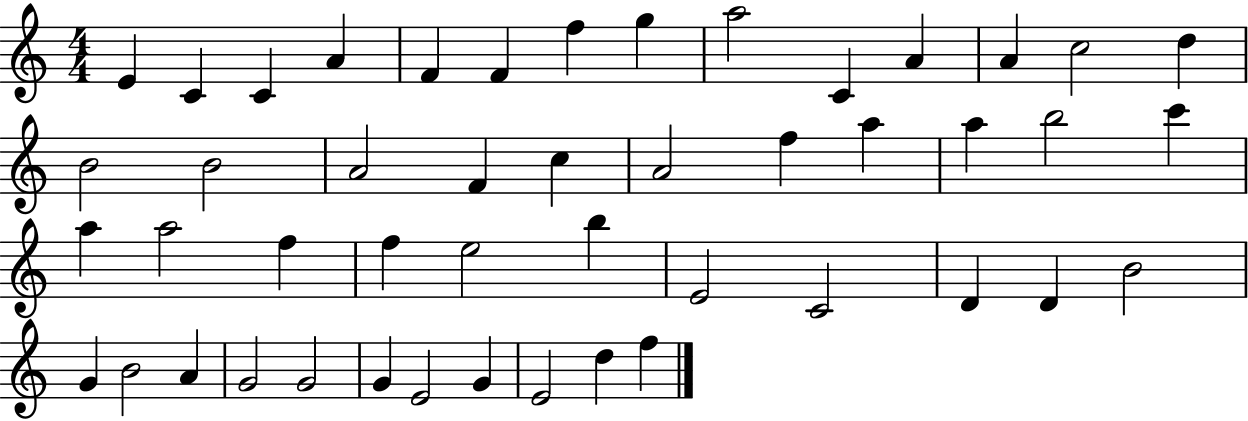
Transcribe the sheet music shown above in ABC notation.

X:1
T:
M:4/4
L:1/8
K:C
E2 C2 C2 A2 | F2 F2 f2 g2 | a4 C2 A2 | A2 c4 d2 |
B4 B4 | A4 F2 c2 | A4 f2 a2 | a2 b4 c'2 |
a2 a4 f2 | f2 e4 b2 | E4 C4 | D2 D2 B4 |
G2 B4 A2 | G4 G4 | G2 E4 G2 | E4 d2 f2 |]